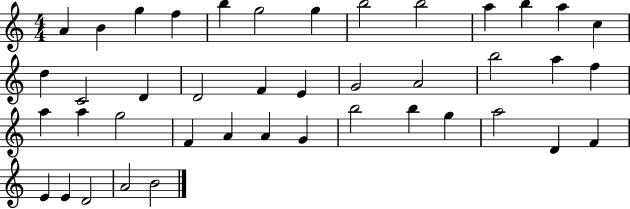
{
  \clef treble
  \numericTimeSignature
  \time 4/4
  \key c \major
  a'4 b'4 g''4 f''4 | b''4 g''2 g''4 | b''2 b''2 | a''4 b''4 a''4 c''4 | \break d''4 c'2 d'4 | d'2 f'4 e'4 | g'2 a'2 | b''2 a''4 f''4 | \break a''4 a''4 g''2 | f'4 a'4 a'4 g'4 | b''2 b''4 g''4 | a''2 d'4 f'4 | \break e'4 e'4 d'2 | a'2 b'2 | \bar "|."
}